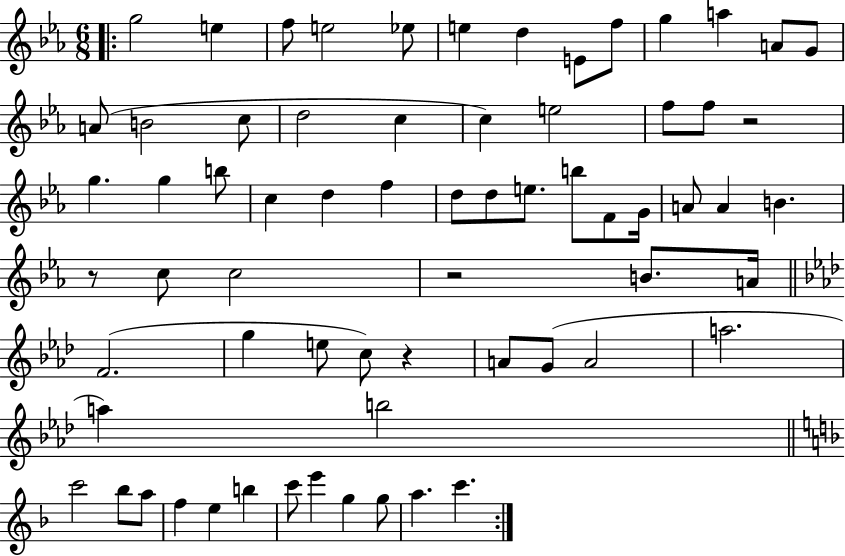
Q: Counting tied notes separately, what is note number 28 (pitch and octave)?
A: F5